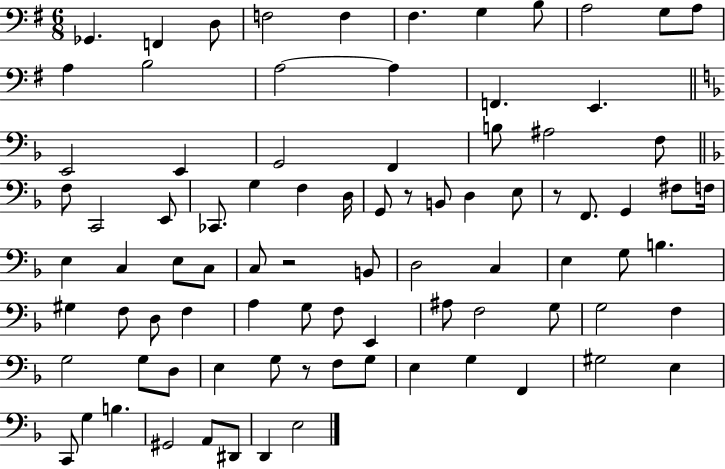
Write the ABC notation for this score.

X:1
T:
M:6/8
L:1/8
K:G clef=bass
_G,,3 =F,,2 D, | =F,4 =F,2 | F,3 G,2 B, | A,4 G, A, |
A,2 B,4 | A,4- A,2 | =F,,3 E,,3 ||
K:Dm clef=bass
E,,4 E,,2 | G,,4 F,,2 | =B, ^A,4 F, ||
K:Dm clef=bass
F, C,,4 E,, | _C,,3/2 G,2 F,2 D,/2 | G,, z =B,, D,2 E, | z F,,3/2 G,,2 ^F, =F,/2 |
E,2 C,2 E, C, | C, z4 =B,, | D,4 C,2 | E,2 G, =B,3 |
^G,2 F, D, F,2 | A,2 G, F, E,,2 | ^A, F,4 G, | G,4 F,2 |
G,4 G, D, | E,2 G, z F, G, | E,2 G,2 F,,2 | ^G,4 E,2 |
C,, G,2 =B,3 | ^G,,4 A,, ^D,, | D,,2 E,4 |]